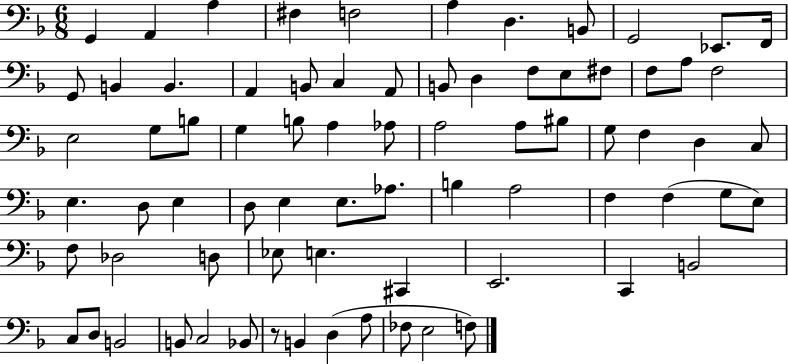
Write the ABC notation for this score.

X:1
T:
M:6/8
L:1/8
K:F clef=bass
G,,2 A,,2 A,2 | ^F,2 =F,4 | A,2 D,3 =B,, | G,,4 _E,,3/2 F,,/2 |
G,, =B,,2 =B,,3 | A,,2 =B,, C,2 A,, | =B,, D,2 F, E, ^F, | F, A, F,4 |
E,4 G, =B, | G,2 =B, A,2 _A, | A,4 A, ^B, | G, F,2 D,2 C, |
E,3 D, E,2 | D, E,2 E,3/2 _A,3/2 | =B,2 A,4 | F,2 (F,2 G, E,) |
F, _D,4 =D, | _E, =E,3 ^C,,2 | E,,6 | C,,2 =B,,4 |
C, D, =B,,4 | =B,, C,4 _B,, | z =B,,2 (D,2 A, | _F, E,4 =F,) |]